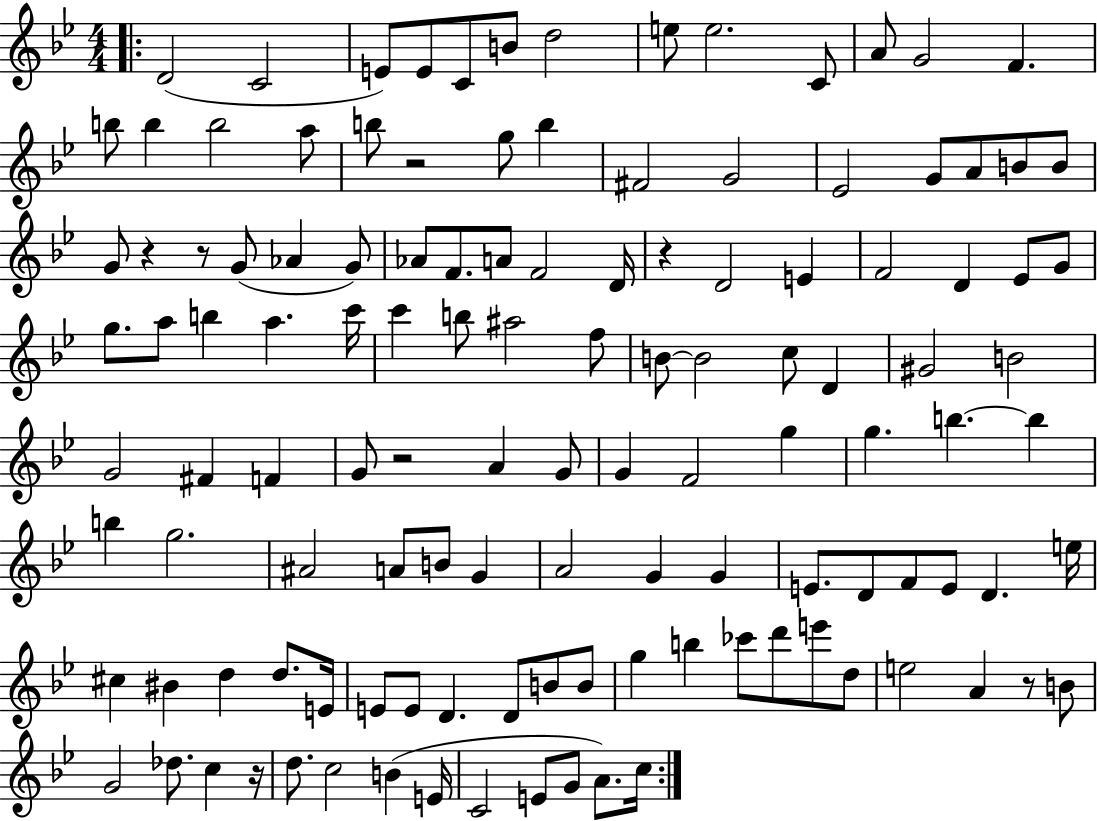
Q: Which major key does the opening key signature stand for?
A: Bb major